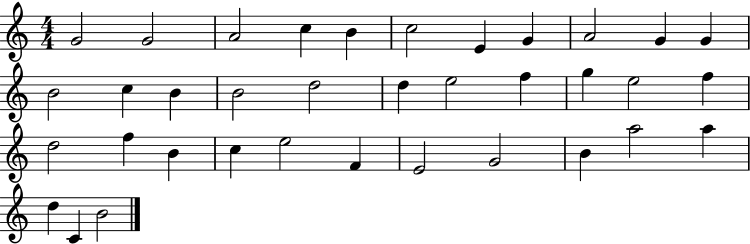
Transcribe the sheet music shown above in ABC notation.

X:1
T:
M:4/4
L:1/8
K:C
G4 G4 | A4 c2 B2 | c4 E2 G2 | A4 G2 G2 |
B4 c2 B2 | B4 d4 | d2 e4 f2 | g2 e4 f2 |
d4 f2 B2 | c2 e4 F2 | E4 G4 | B2 a4 a2 |
d2 C2 B4 |]